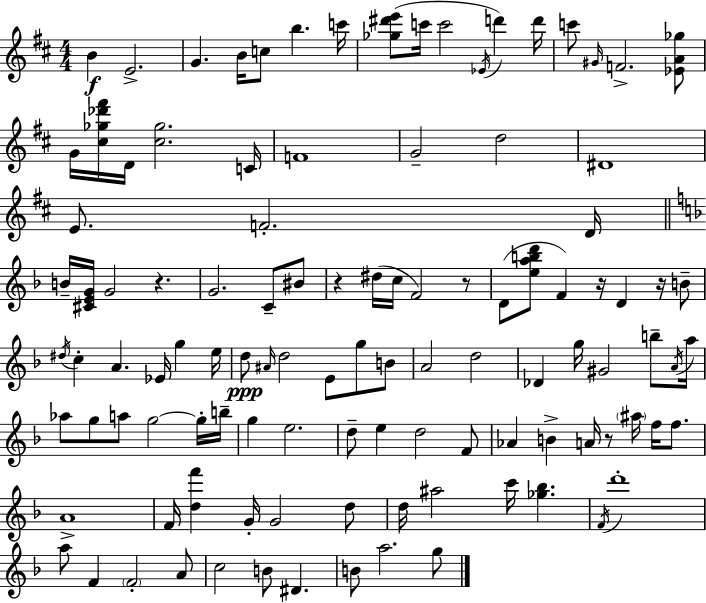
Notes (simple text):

B4/q E4/h. G4/q. B4/s C5/e B5/q. C6/s [Gb5,D#6,E6]/e C6/s C6/h {Eb4/s} D6/q D6/s C6/e {G#4/s} F4/h. [Eb4,A4,Gb5]/e G4/s [C#5,Gb5,Db6,F#6]/s D4/s [C#5,Gb5]/h. C4/s F4/w G4/h D5/h D#4/w E4/e. F4/h. D4/s B4/s [C#4,E4,G4]/s G4/h R/q. G4/h. C4/e B#4/e R/q D#5/s C5/s F4/h R/e D4/e [E5,A5,B5,D6]/e F4/q R/s D4/q R/s B4/e {D#5/s} C5/q A4/q. Eb4/s G5/q E5/s D5/e {A#4/s} D5/h E4/e G5/e B4/e A4/h D5/h Db4/q G5/s G#4/h B5/e {A4/s} A5/s Ab5/e G5/e A5/e G5/h G5/s B5/s G5/q E5/h. D5/e E5/q D5/h F4/e Ab4/q B4/q A4/s R/e A#5/s F5/s F5/e. A4/w F4/s [D5,F6]/q G4/s G4/h D5/e D5/s A#5/h C6/s [Gb5,Bb5]/q. {F4/s} D6/w A5/e F4/q F4/h A4/e C5/h B4/e D#4/q. B4/e A5/h. G5/e